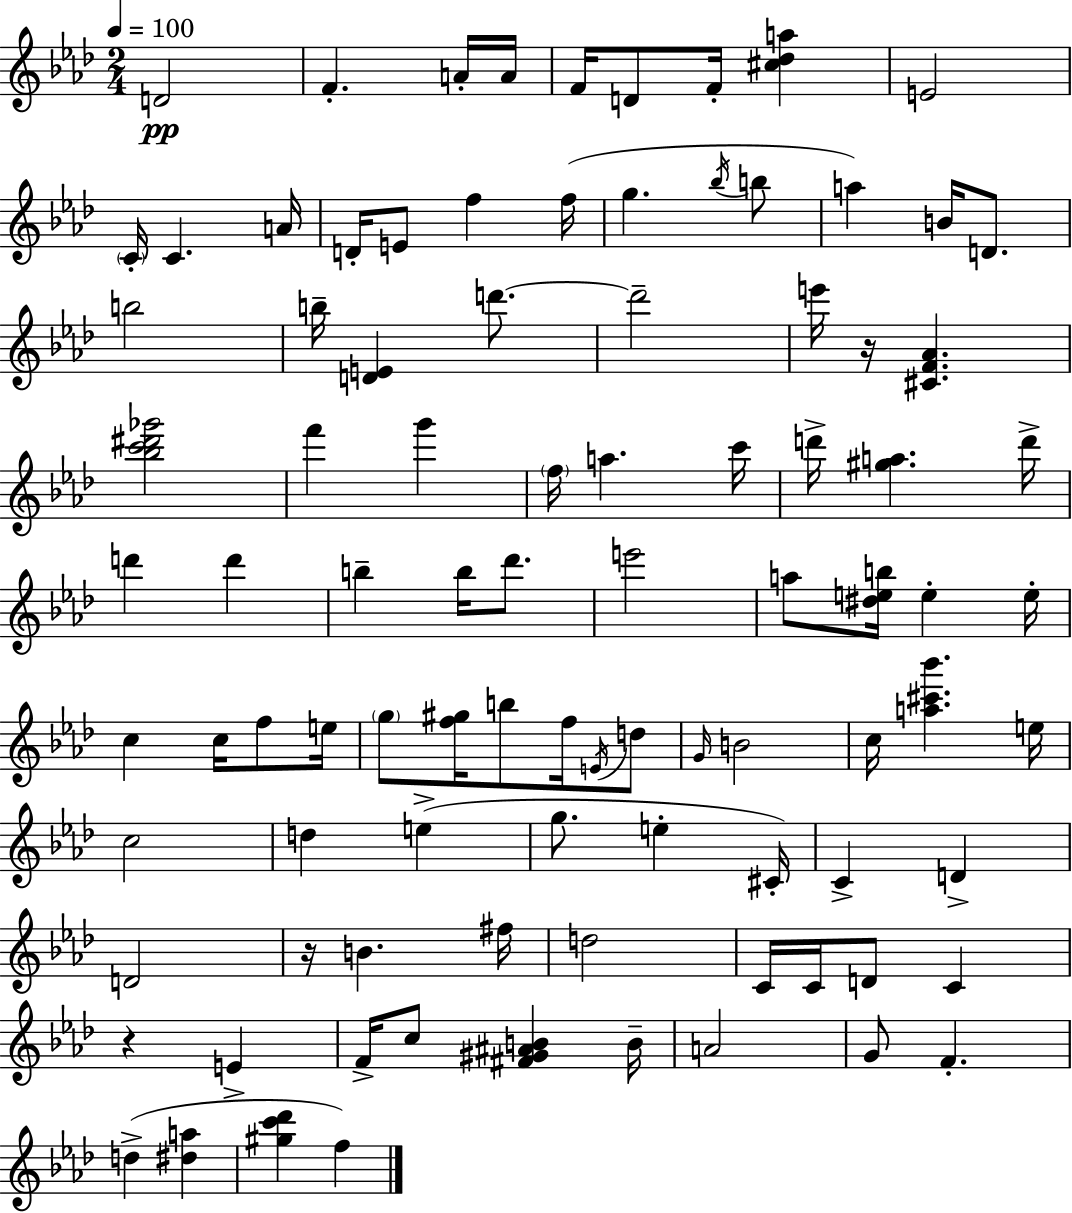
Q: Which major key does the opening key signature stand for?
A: Ab major